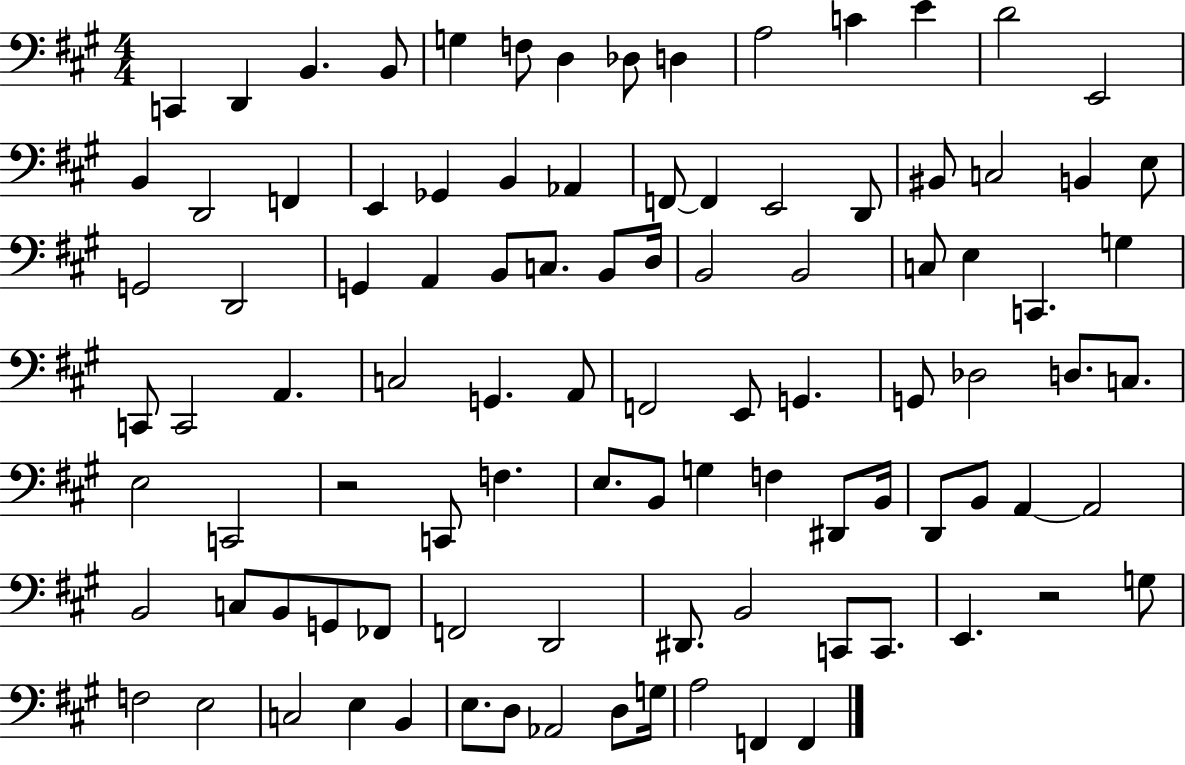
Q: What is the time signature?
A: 4/4